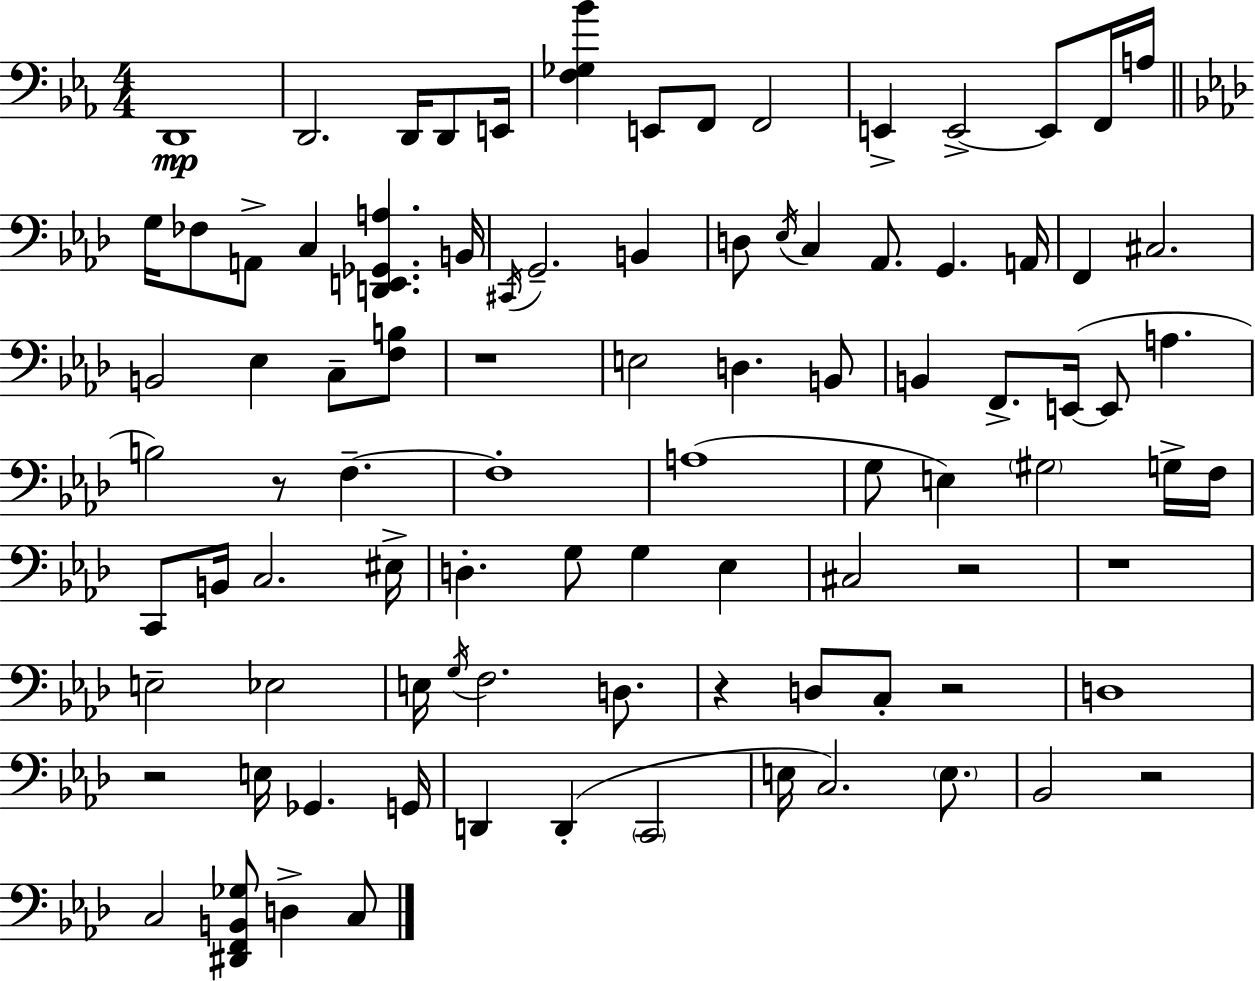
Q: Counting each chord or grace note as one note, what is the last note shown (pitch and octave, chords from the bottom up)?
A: C3